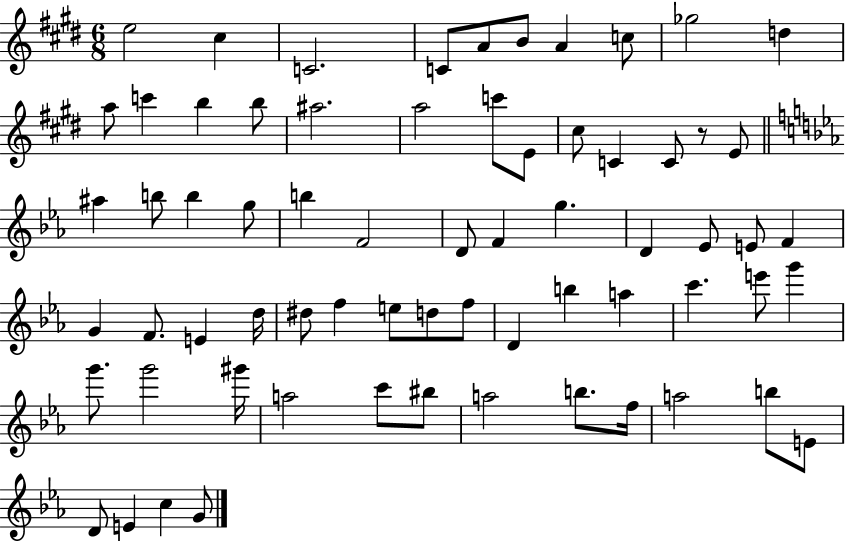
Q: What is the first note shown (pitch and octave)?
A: E5